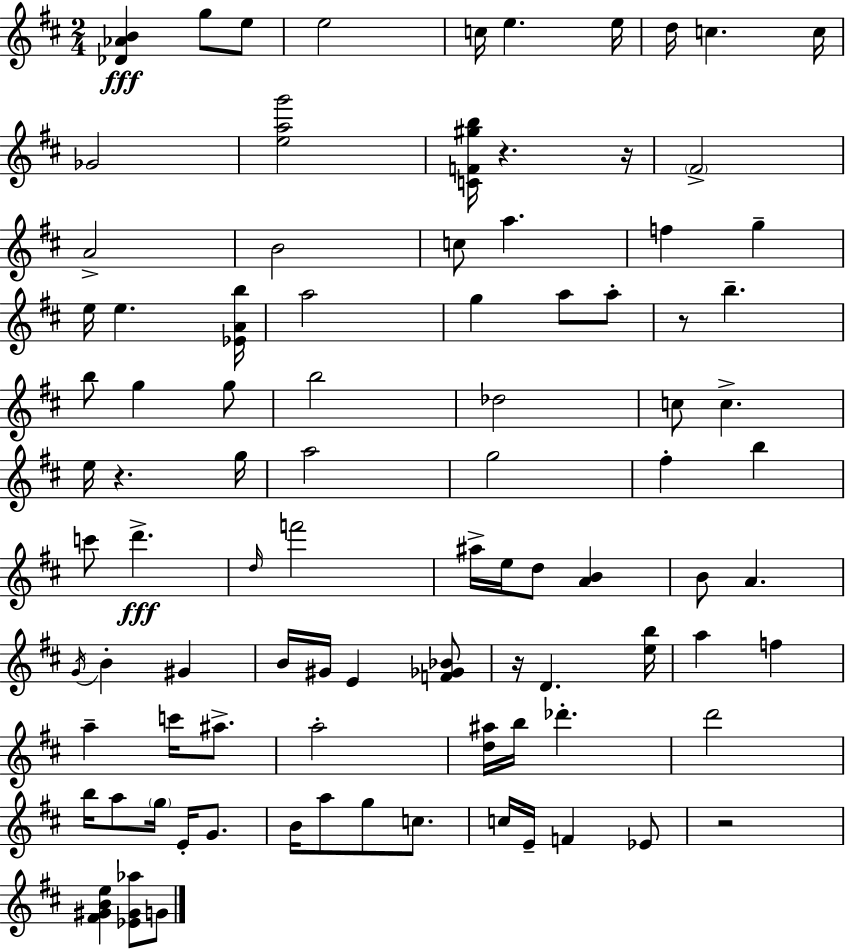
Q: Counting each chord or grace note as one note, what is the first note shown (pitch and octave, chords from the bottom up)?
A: [Db4,Ab4,B4]